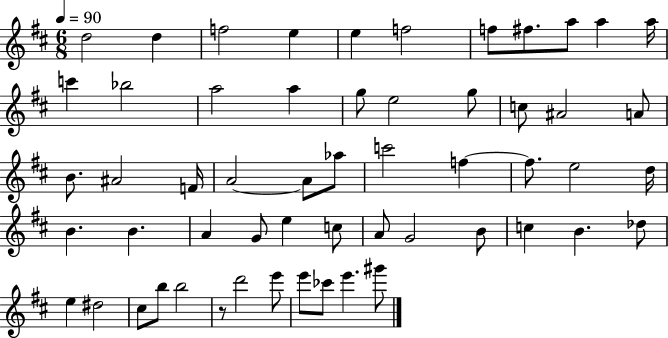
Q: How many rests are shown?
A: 1